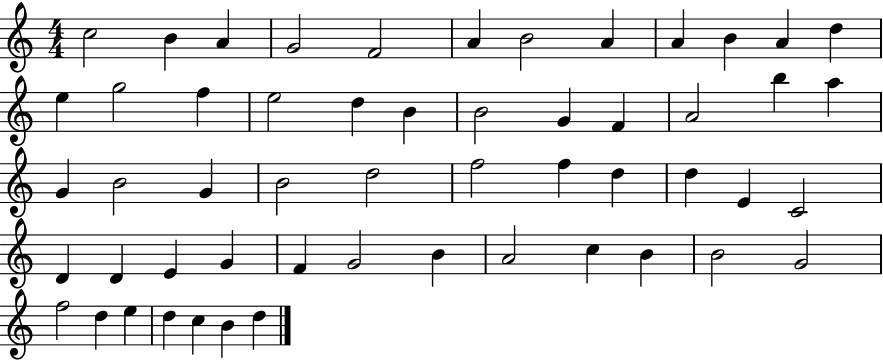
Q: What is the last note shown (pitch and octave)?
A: D5